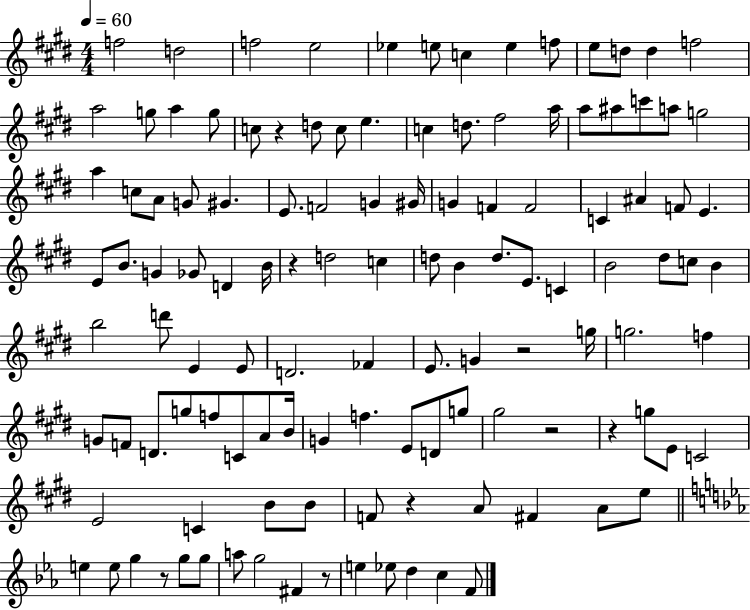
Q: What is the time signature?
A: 4/4